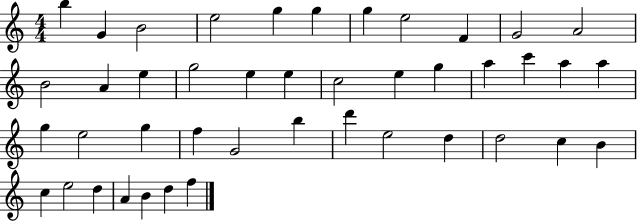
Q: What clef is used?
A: treble